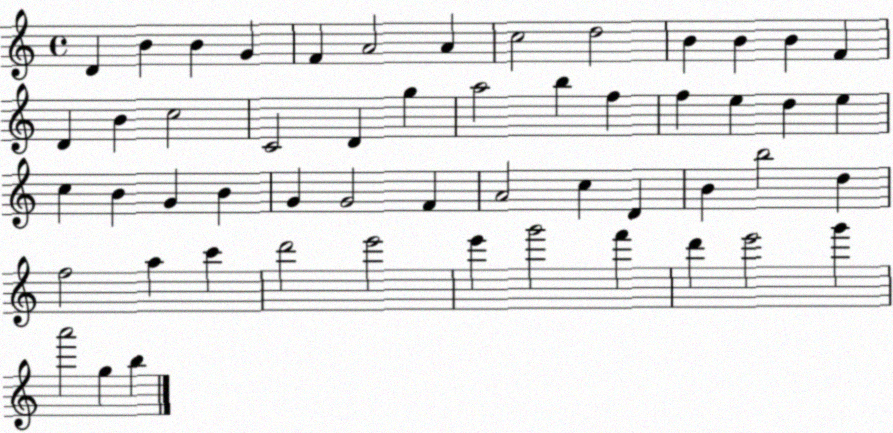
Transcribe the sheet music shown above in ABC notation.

X:1
T:
M:C
L:1/8
K:C
D2 B2 B2 G2 | F2 A4 A2 | c4 d4 | B2 B2 B2 F2 |
D2 B2 c4 | C4 D2 g2 | a4 b2 f2 | f2 e2 d2 e2 |
c2 B2 G2 B2 | G2 G4 F2 | A4 c2 D2 | B2 b4 d2 |
f4 a2 c'2 | d'4 e'4 | e'2 g'4 f'2 | d'2 e'4 g'2 |
a'4 g2 b2 |]